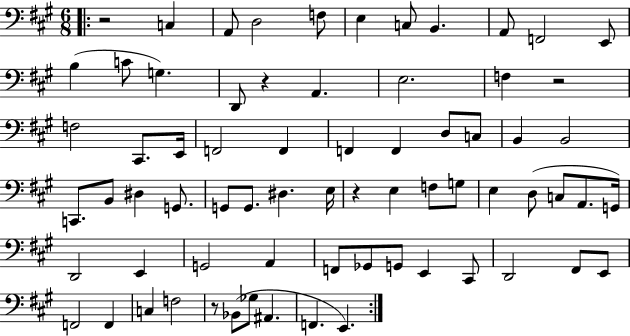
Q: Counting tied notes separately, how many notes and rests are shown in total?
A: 70